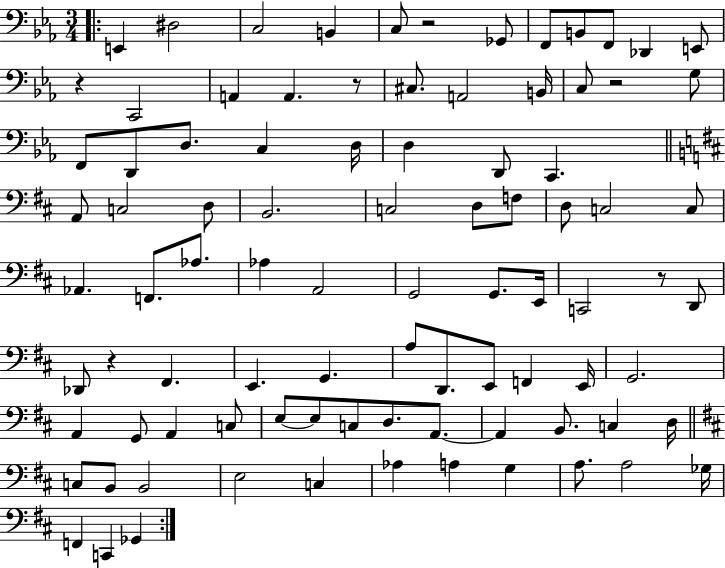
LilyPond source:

{
  \clef bass
  \numericTimeSignature
  \time 3/4
  \key ees \major
  \repeat volta 2 { \bar ".|:" e,4 dis2 | c2 b,4 | c8 r2 ges,8 | f,8 b,8 f,8 des,4 e,8 | \break r4 c,2 | a,4 a,4. r8 | cis8. a,2 b,16 | c8 r2 g8 | \break f,8 d,8 d8. c4 d16 | d4 d,8 c,4. | \bar "||" \break \key d \major a,8 c2 d8 | b,2. | c2 d8 f8 | d8 c2 c8 | \break aes,4. f,8. aes8. | aes4 a,2 | g,2 g,8. e,16 | c,2 r8 d,8 | \break des,8 r4 fis,4. | e,4. g,4. | a8 d,8. e,8 f,4 e,16 | g,2. | \break a,4 g,8 a,4 c8 | e8~ e8 c8 d8. a,8.~ | a,4 b,8. c4 d16 | \bar "||" \break \key d \major c8 b,8 b,2 | e2 c4 | aes4 a4 g4 | a8. a2 ges16 | \break f,4 c,4 ges,4 | }
}